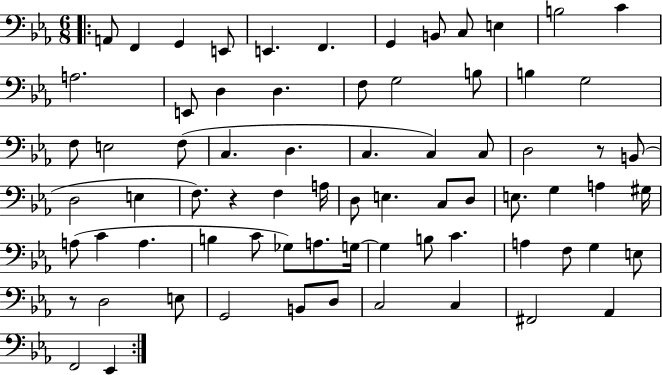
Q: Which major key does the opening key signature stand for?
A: Eb major